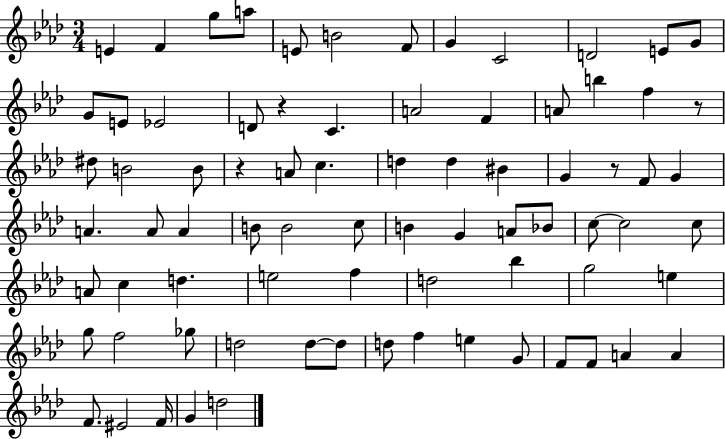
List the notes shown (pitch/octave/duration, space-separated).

E4/q F4/q G5/e A5/e E4/e B4/h F4/e G4/q C4/h D4/h E4/e G4/e G4/e E4/e Eb4/h D4/e R/q C4/q. A4/h F4/q A4/e B5/q F5/q R/e D#5/e B4/h B4/e R/q A4/e C5/q. D5/q D5/q B#4/q G4/q R/e F4/e G4/q A4/q. A4/e A4/q B4/e B4/h C5/e B4/q G4/q A4/e Bb4/e C5/e C5/h C5/e A4/e C5/q D5/q. E5/h F5/q D5/h Bb5/q G5/h E5/q G5/e F5/h Gb5/e D5/h D5/e D5/e D5/e F5/q E5/q G4/e F4/e F4/e A4/q A4/q F4/e. E#4/h F4/s G4/q D5/h